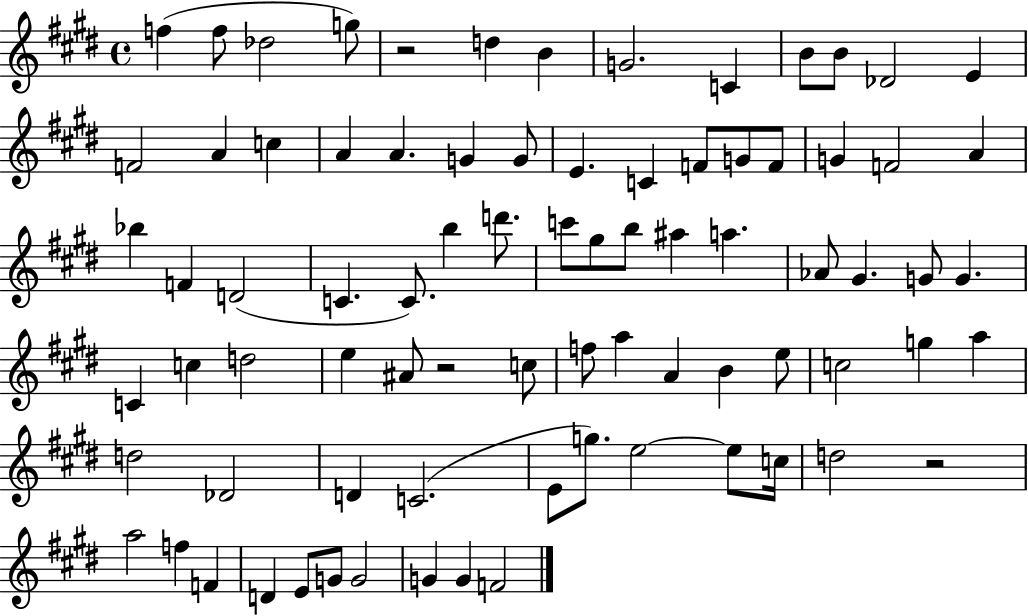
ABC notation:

X:1
T:
M:C
L:1/8
K:E
(=f2 =f _d4 =g) | z4 =d2 B2 | =G6 =C2 | B B _D4 E2 |
=F4 A2 =c2 | A2 A3 =G2 =G | E3 =C2 =F =G =F | =G2 =F4 A2 |
_b2 =F2 (=D4 | =C3 =C3/2) b2 =d'3/2 | =c' g b ^a2 =a3 | _A G3 =G =G3 |
=C2 =c2 =d4 | e2 ^A z4 =c | =f a2 A2 B2 e | =c4 =g2 a2 |
=d4 _D4 | =D2 (=C6 | E =g3/2) e4- e =c/2 | =d4 z4 |
a4 =f2 =F2 | =D2 E =G =G4 | =G2 =G2 =F4 |]